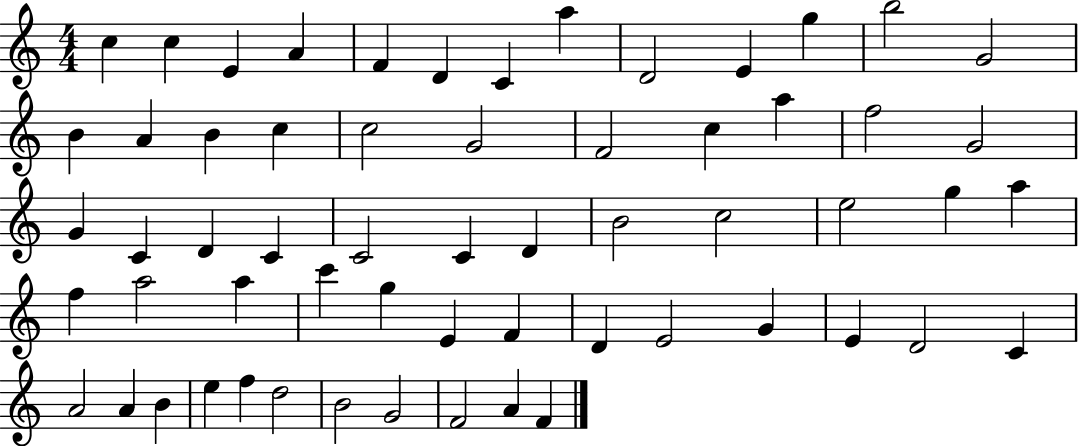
{
  \clef treble
  \numericTimeSignature
  \time 4/4
  \key c \major
  c''4 c''4 e'4 a'4 | f'4 d'4 c'4 a''4 | d'2 e'4 g''4 | b''2 g'2 | \break b'4 a'4 b'4 c''4 | c''2 g'2 | f'2 c''4 a''4 | f''2 g'2 | \break g'4 c'4 d'4 c'4 | c'2 c'4 d'4 | b'2 c''2 | e''2 g''4 a''4 | \break f''4 a''2 a''4 | c'''4 g''4 e'4 f'4 | d'4 e'2 g'4 | e'4 d'2 c'4 | \break a'2 a'4 b'4 | e''4 f''4 d''2 | b'2 g'2 | f'2 a'4 f'4 | \break \bar "|."
}